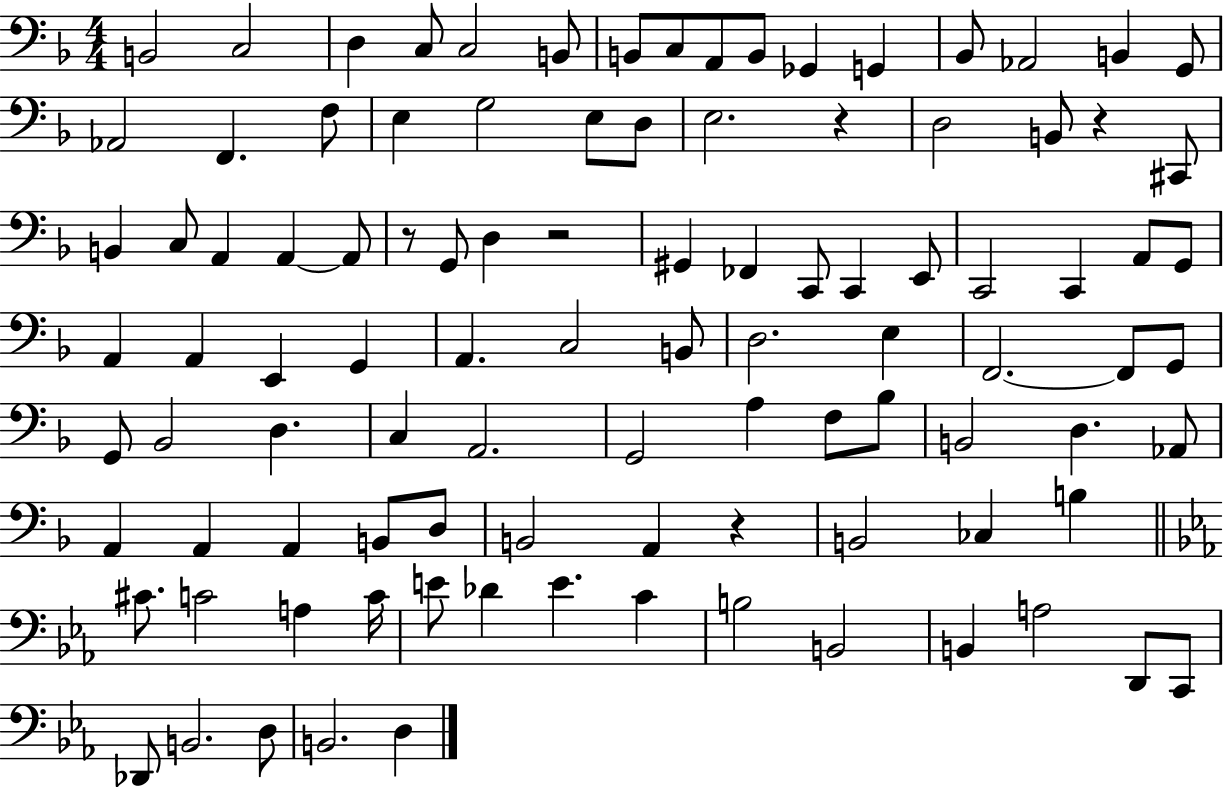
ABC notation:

X:1
T:
M:4/4
L:1/8
K:F clef=bass
=B,,4 C,4 | D,2 C, C,4 =B,, | =B,, C, A,, =B,, _G,,2 =G,,2 | B,, _A,,4 =B,,2 G,, |
_A,,4 F,,3 F, | E,2 G,4 E, D, | E,6 z2 | D,4 =B,, z2 ^C,, |
=B,,2 C, A,,2 A,,2- A,, | z G,, D,2 z4 | ^G,,2 _F,,2 C,, C,,2 E,, | C,,4 C,,2 A,, G,, |
A,,2 A,,2 E,,2 G,,2 | A,,3 C,4 =B,, | D,6 E,2 | F,,6- F,, G,, |
G,, B,,4 D,3 | C,2 A,,6 | G,,4 A,2 F, B, | =B,,4 D,3 _A,, |
A,,2 A,,2 A,,2 =B,, D, | =B,,4 A,,2 z2 | =B,,4 _C,2 =B,2 ||
K:Cm clef=bass
^C3/2 =C4 =A,2 =C/2 | =E _D2 =E3 C2 | =B,4 =B,,4 | =B,,2 =A,4 D,, C,, |
_D,, =B,,6 =D, | =B,,6 D,2 |]